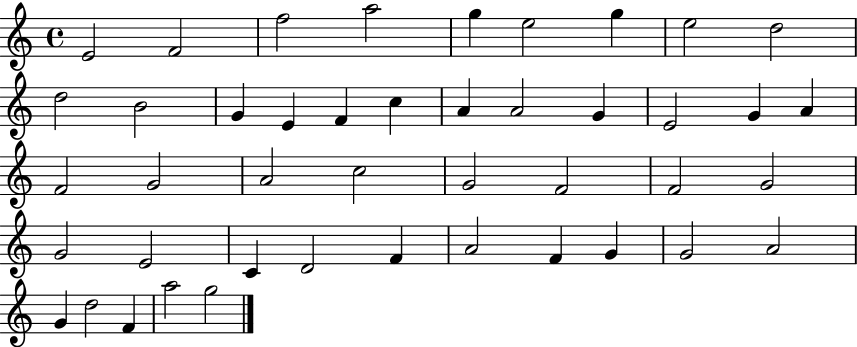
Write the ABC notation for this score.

X:1
T:
M:C
L:1/8
K:C
E4 F4 | f4 a4 | g2 e4 g2 | e4 d4 |
d4 B4 | G2 E2 F2 c2 | A2 A4 G2 | E4 G2 A2 |
F4 G4 | A4 c4 | G4 F4 | F4 G4 |
G4 E4 | C2 D4 F2 | A4 F2 G2 | G4 A4 |
G2 d4 F2 | a4 g4 |]